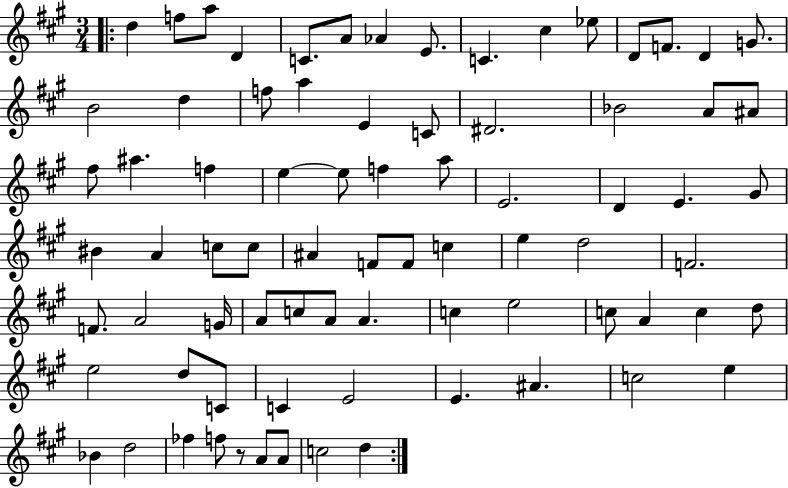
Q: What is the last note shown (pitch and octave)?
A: D5